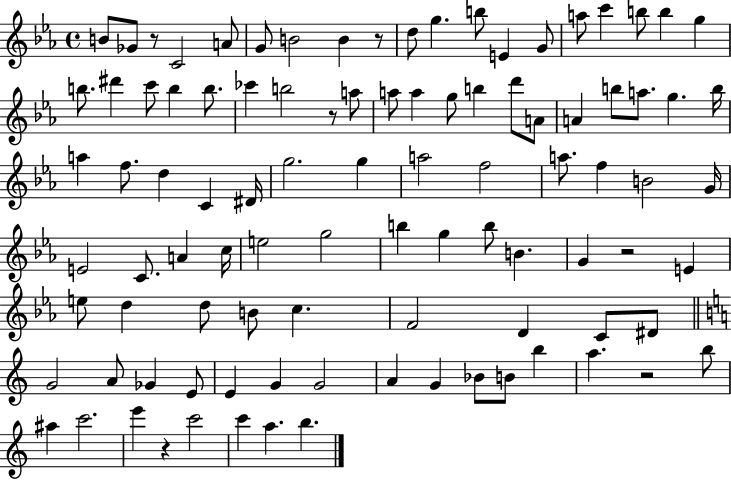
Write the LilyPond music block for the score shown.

{
  \clef treble
  \time 4/4
  \defaultTimeSignature
  \key ees \major
  b'8 ges'8 r8 c'2 a'8 | g'8 b'2 b'4 r8 | d''8 g''4. b''8 e'4 g'8 | a''8 c'''4 b''8 b''4 g''4 | \break b''8. dis'''4 c'''8 b''4 b''8. | ces'''4 b''2 r8 a''8 | a''8 a''4 g''8 b''4 d'''8 a'8 | a'4 b''8 a''8. g''4. b''16 | \break a''4 f''8. d''4 c'4 dis'16 | g''2. g''4 | a''2 f''2 | a''8. f''4 b'2 g'16 | \break e'2 c'8. a'4 c''16 | e''2 g''2 | b''4 g''4 b''8 b'4. | g'4 r2 e'4 | \break e''8 d''4 d''8 b'8 c''4. | f'2 d'4 c'8 dis'8 | \bar "||" \break \key a \minor g'2 a'8 ges'4 e'8 | e'4 g'4 g'2 | a'4 g'4 bes'8 b'8 b''4 | a''4. r2 b''8 | \break ais''4 c'''2. | e'''4 r4 c'''2 | c'''4 a''4. b''4. | \bar "|."
}